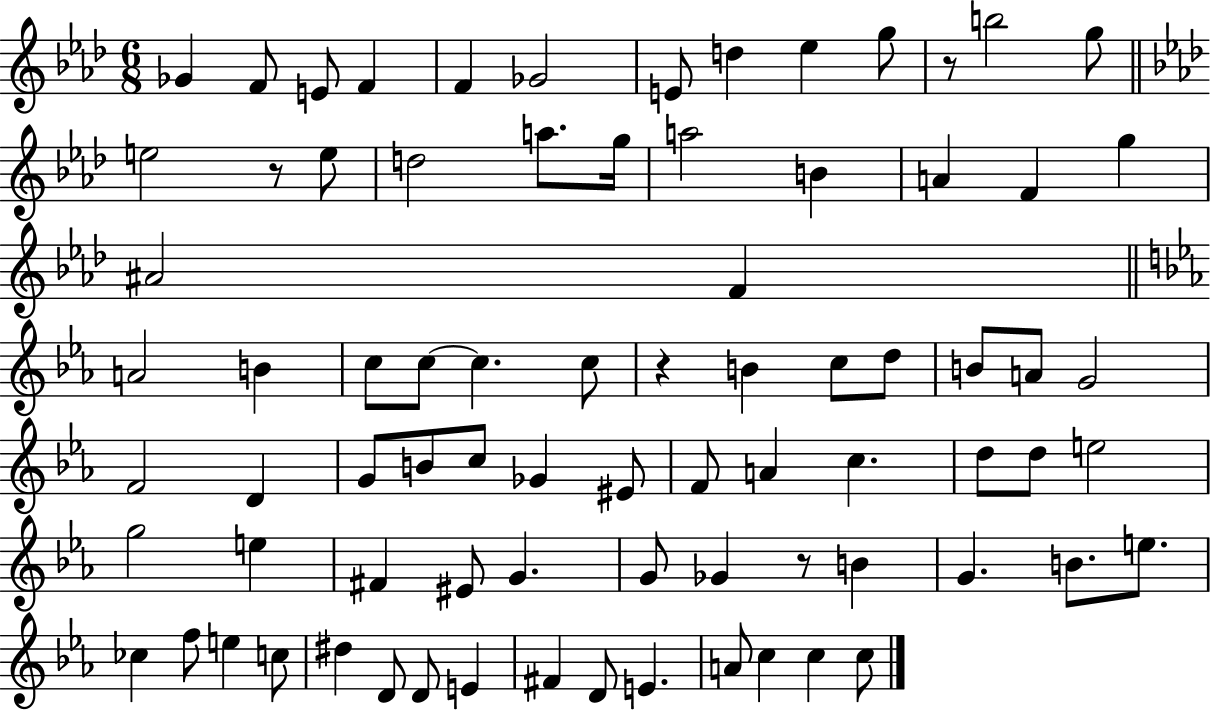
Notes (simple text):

Gb4/q F4/e E4/e F4/q F4/q Gb4/h E4/e D5/q Eb5/q G5/e R/e B5/h G5/e E5/h R/e E5/e D5/h A5/e. G5/s A5/h B4/q A4/q F4/q G5/q A#4/h F4/q A4/h B4/q C5/e C5/e C5/q. C5/e R/q B4/q C5/e D5/e B4/e A4/e G4/h F4/h D4/q G4/e B4/e C5/e Gb4/q E#4/e F4/e A4/q C5/q. D5/e D5/e E5/h G5/h E5/q F#4/q E#4/e G4/q. G4/e Gb4/q R/e B4/q G4/q. B4/e. E5/e. Cb5/q F5/e E5/q C5/e D#5/q D4/e D4/e E4/q F#4/q D4/e E4/q. A4/e C5/q C5/q C5/e